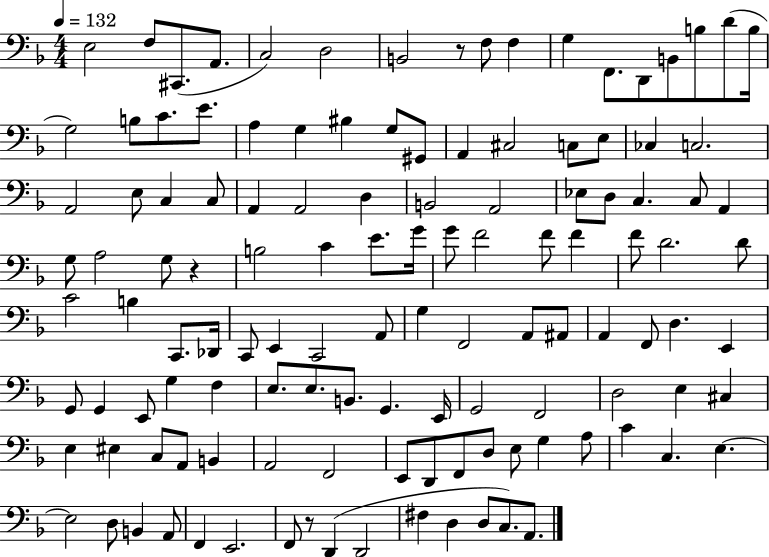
{
  \clef bass
  \numericTimeSignature
  \time 4/4
  \key f \major
  \tempo 4 = 132
  e2 f8 cis,8.( a,8. | c2) d2 | b,2 r8 f8 f4 | g4 f,8. d,8 b,8 b8 d'8( b16 | \break g2) b8 c'8. e'8. | a4 g4 bis4 g8 gis,8 | a,4 cis2 c8 e8 | ces4 c2. | \break a,2 e8 c4 c8 | a,4 a,2 d4 | b,2 a,2 | ees8 d8 c4. c8 a,4 | \break g8 a2 g8 r4 | b2 c'4 e'8. g'16 | g'8 f'2 f'8 f'4 | f'8 d'2. d'8 | \break c'2 b4 c,8. des,16 | c,8 e,4 c,2 a,8 | g4 f,2 a,8 ais,8 | a,4 f,8 d4. e,4 | \break g,8 g,4 e,8 g4 f4 | e8. e8. b,8. g,4. e,16 | g,2 f,2 | d2 e4 cis4 | \break e4 eis4 c8 a,8 b,4 | a,2 f,2 | e,8 d,8 f,8 d8 e8 g4 a8 | c'4 c4. e4.~ | \break e2 d8 b,4 a,8 | f,4 e,2. | f,8 r8 d,4( d,2 | fis4 d4 d8 c8.) a,8. | \break \bar "|."
}